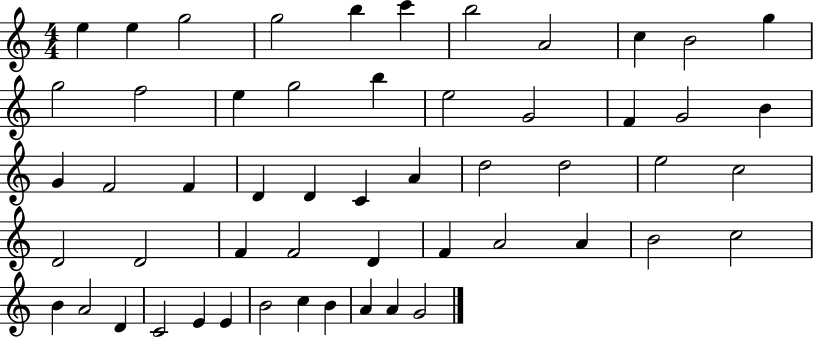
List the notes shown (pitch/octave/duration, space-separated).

E5/q E5/q G5/h G5/h B5/q C6/q B5/h A4/h C5/q B4/h G5/q G5/h F5/h E5/q G5/h B5/q E5/h G4/h F4/q G4/h B4/q G4/q F4/h F4/q D4/q D4/q C4/q A4/q D5/h D5/h E5/h C5/h D4/h D4/h F4/q F4/h D4/q F4/q A4/h A4/q B4/h C5/h B4/q A4/h D4/q C4/h E4/q E4/q B4/h C5/q B4/q A4/q A4/q G4/h